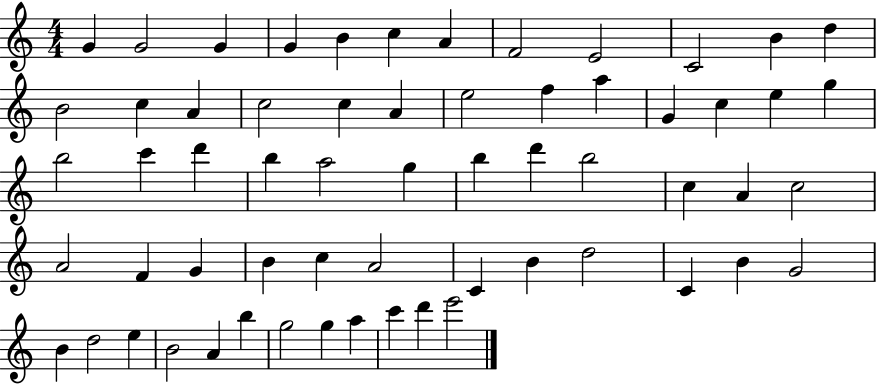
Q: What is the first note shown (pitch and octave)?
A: G4